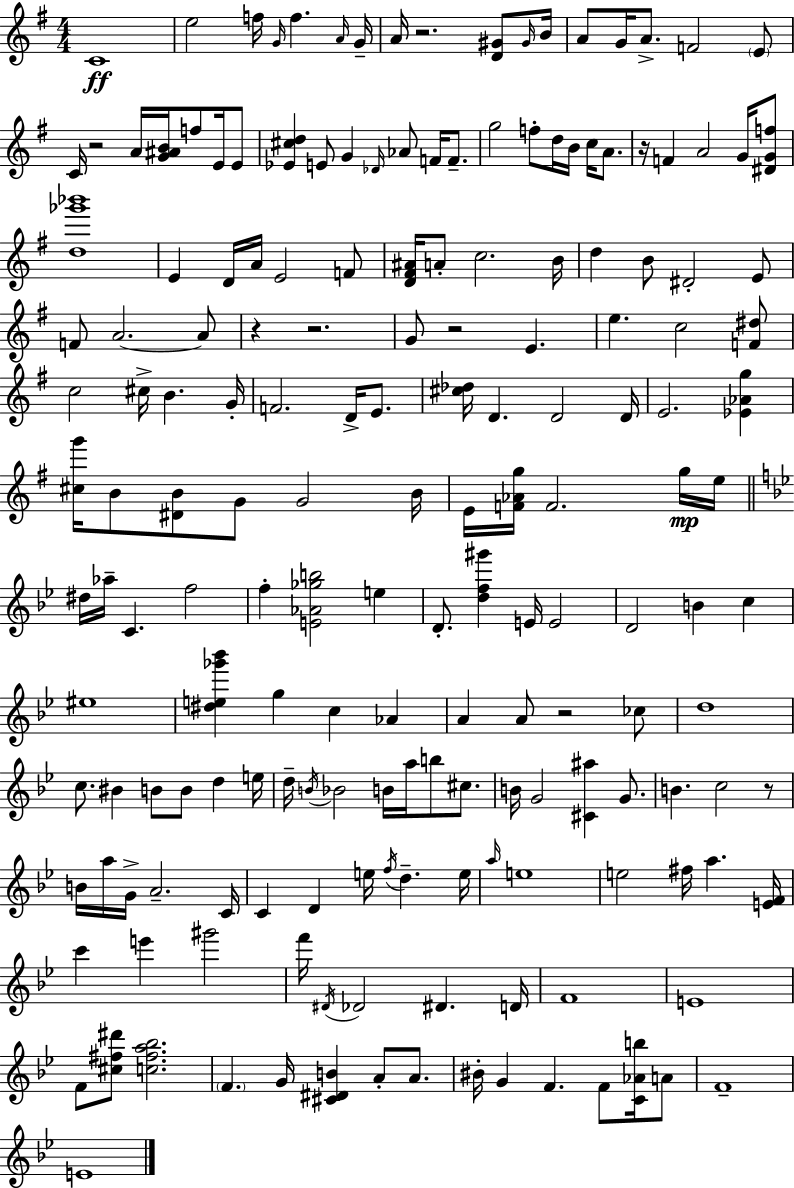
X:1
T:
M:4/4
L:1/8
K:G
!ff!C8 | e4 =f/2 {G/2} =f3 {A/2} !tenuto!G/2 | A/2 z6 [D^G] {^G/2} B/2 | A G/2 !accent!A3/2 =F4 E |
C/2 z4 A/2 [G^AB]/2 =f E/2 E | [_E^cd]2 =E G2 {_D/2} _A =F/2 !tenuto!=F3/2 | g4 .=f d/2 B/2 c/2 A3/2 | z/2 =F2 A4 G/2 [^DG=f] |
[d_g'_b']8 | E2 D/2 A/2 E4 =F | [DF^A]/2 .=A c6 B/2 | d2 B .^D4 E |
=F A6- A | z2 z6 | G z4 E3 | e3 c4 [=F^d] |
c4 !accent!^c/2 B3 .G/2 | =F6 !accent!D/2 E3/2 | [^c_d]/2 =D3 =D4 =D/2 | E6 [_E_Ag]2 |
[^cg']/2 B [^DB] G G4 B/2 | E/2 [=F_Ag]/2 =F6 !mp!g/2 e/2 ||
K:Gm
^d/2 !tenuto!_a/2 C3 f4 | .f2 [=E_A_g=b]4 =e2 | .D3/2 [df^g']2 =E/2 =E4 | D4 =B2 c2 |
^e8 | [^d=e_g'b']2 =g2 c2 _A2 | A2 A z4 _c | d8 |
c3/2 ^B2 =B =B d2 =e/2 | !tenuto!d/2 {/=B/2} _B4 =B/2 a/2 =b ^c3/2 | =B/2 G4 [^C^a]2 G3/2 | =B3 c4 z |
=B/2 a/2 !accent!G/2 !tenuto!A6 C/2 | C2 D2 =e/2 {/f/2} !tenuto!d3 =e/2 | {a/2} =e8 | =e4 ^f/2 a3 [=E=F]/2 |
c'2 =e'2 ^g'4 | f'/2 {/^D/2} _D4 ^D3 =D/2 | F8 | =E8 |
F [^c^f^d'] [=c^fab]6 | F3 G/2 [^C^D=B]2 .A A3/2 | .^B/2 G2 F3 F [C_A=b]/2 =A | !tenuto!F8 |
=E8 |]